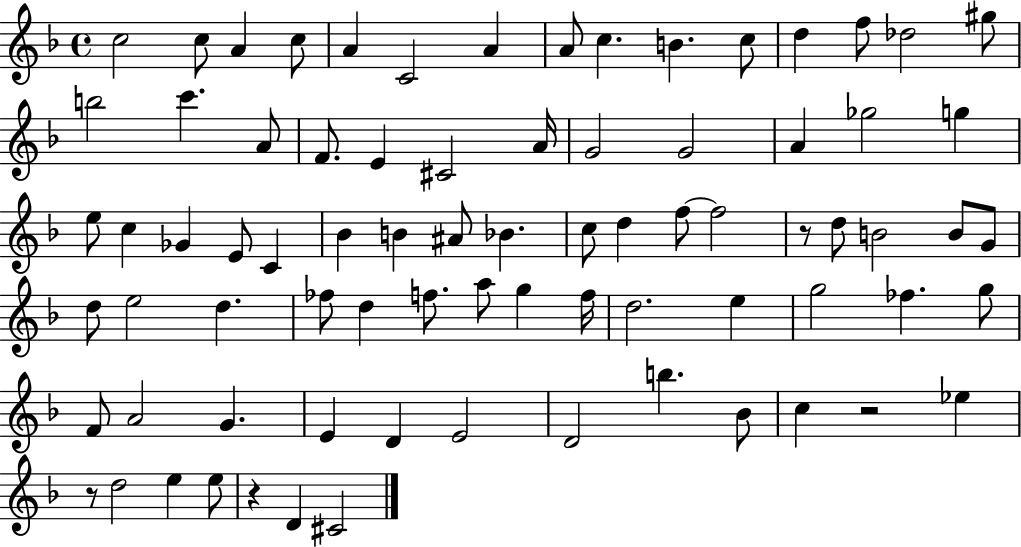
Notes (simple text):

C5/h C5/e A4/q C5/e A4/q C4/h A4/q A4/e C5/q. B4/q. C5/e D5/q F5/e Db5/h G#5/e B5/h C6/q. A4/e F4/e. E4/q C#4/h A4/s G4/h G4/h A4/q Gb5/h G5/q E5/e C5/q Gb4/q E4/e C4/q Bb4/q B4/q A#4/e Bb4/q. C5/e D5/q F5/e F5/h R/e D5/e B4/h B4/e G4/e D5/e E5/h D5/q. Fb5/e D5/q F5/e. A5/e G5/q F5/s D5/h. E5/q G5/h Fb5/q. G5/e F4/e A4/h G4/q. E4/q D4/q E4/h D4/h B5/q. Bb4/e C5/q R/h Eb5/q R/e D5/h E5/q E5/e R/q D4/q C#4/h